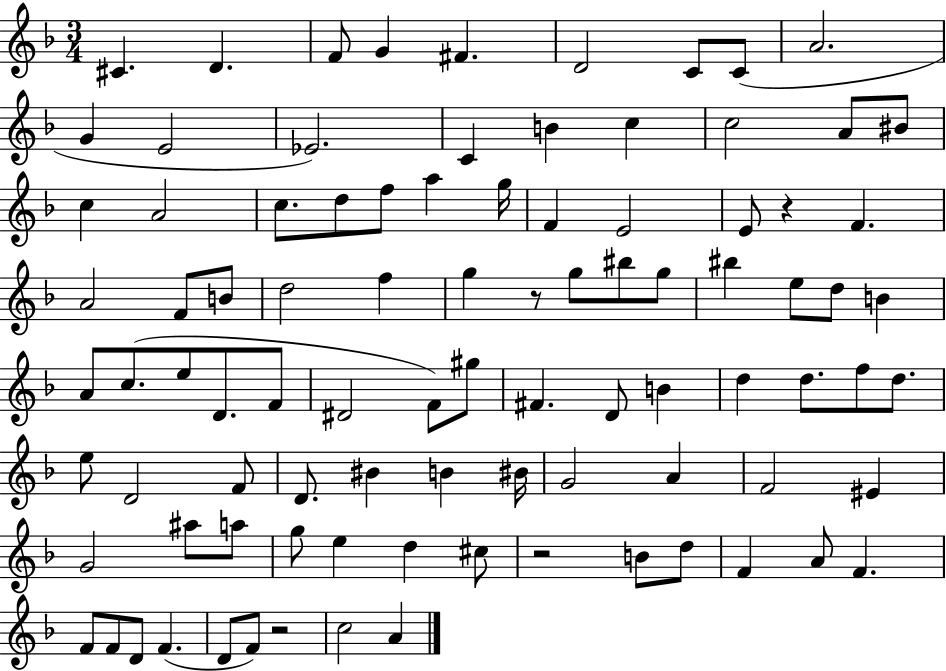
C#4/q. D4/q. F4/e G4/q F#4/q. D4/h C4/e C4/e A4/h. G4/q E4/h Eb4/h. C4/q B4/q C5/q C5/h A4/e B#4/e C5/q A4/h C5/e. D5/e F5/e A5/q G5/s F4/q E4/h E4/e R/q F4/q. A4/h F4/e B4/e D5/h F5/q G5/q R/e G5/e B#5/e G5/e B#5/q E5/e D5/e B4/q A4/e C5/e. E5/e D4/e. F4/e D#4/h F4/e G#5/e F#4/q. D4/e B4/q D5/q D5/e. F5/e D5/e. E5/e D4/h F4/e D4/e. B#4/q B4/q B#4/s G4/h A4/q F4/h E#4/q G4/h A#5/e A5/e G5/e E5/q D5/q C#5/e R/h B4/e D5/e F4/q A4/e F4/q. F4/e F4/e D4/e F4/q. D4/e F4/e R/h C5/h A4/q